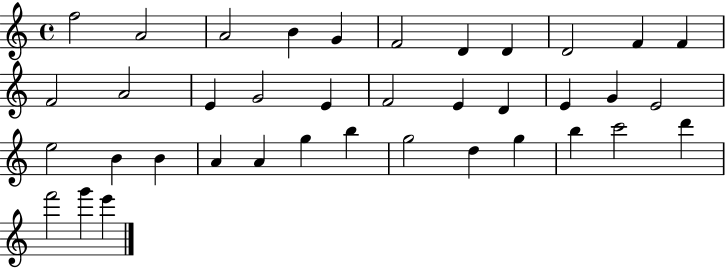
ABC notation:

X:1
T:
M:C
L:1/8
K:C
f4 A4 | A4 B2 G2 | F4 D2 D2 | D4 F2 F2 |
F4 A4 | E2 G4 E2 | F4 E2 D2 | E2 G2 E4 |
e4 B2 B2 | A2 A2 g2 b2 | g4 d2 g2 | b2 c'4 d'2 |
f'4 g'2 e'2 |]